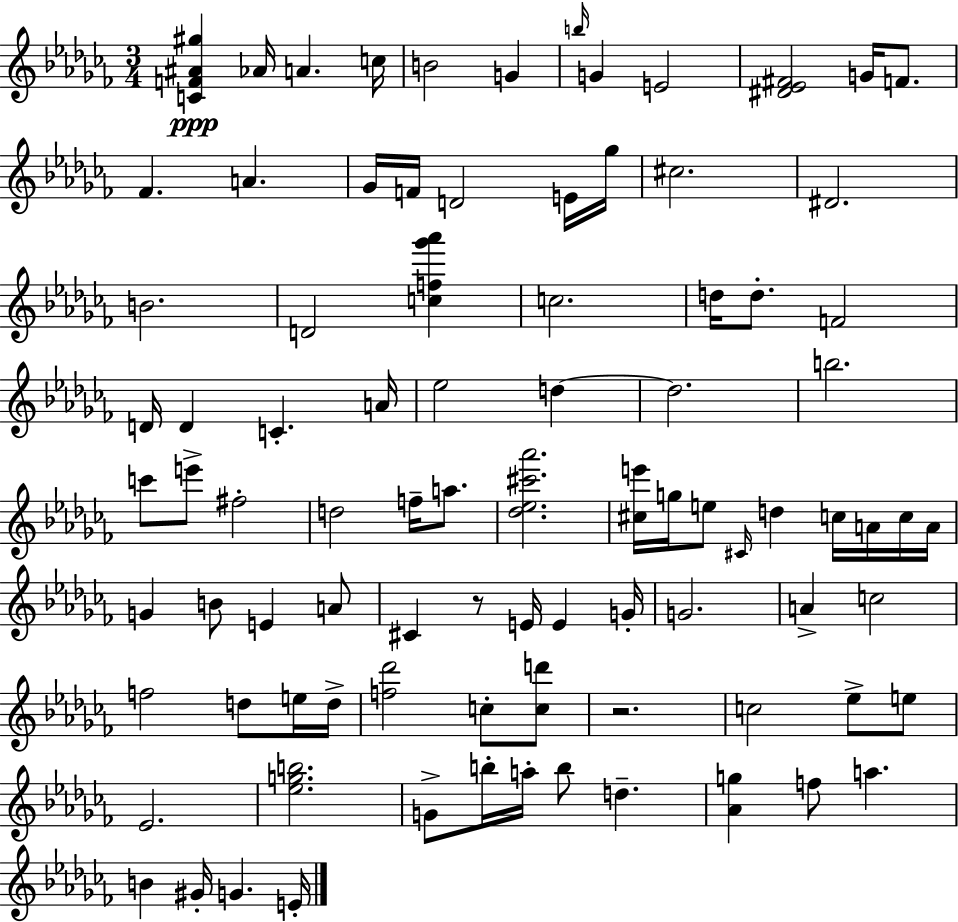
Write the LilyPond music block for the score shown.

{
  \clef treble
  \numericTimeSignature
  \time 3/4
  \key aes \minor
  <c' f' ais' gis''>4\ppp aes'16 a'4. c''16 | b'2 g'4 | \grace { b''16 } g'4 e'2 | <dis' ees' fis'>2 g'16 f'8. | \break fes'4. a'4. | ges'16 f'16 d'2 e'16 ges''16 | cis''2. | dis'2. | \break b'2. | d'2 <c'' f'' ges''' aes'''>4 | c''2. | d''16 d''8.-. f'2 | \break d'16 d'4 c'4.-. a'16 | ees''2 d''4~ | d''2. | b''2. | \break c'''8 e'''8-> fis''2-. | d''2 f''16-- a''8. | <des'' ees'' cis''' aes'''>2. | <cis'' e'''>16 g''16 e''8 \grace { cis'16 } d''4 c''16 a'16 c''16 a'16 | \break g'4 b'8 e'4 a'8 | cis'4 r8 e'16 e'4 g'16-. | g'2. | a'4-> c''2 | \break f''2 d''8 e''16 d''16-> | <f'' des'''>2 c''8-. <c'' d'''>8 | r2. | c''2 ees''8-> e''8 | \break ees'2. | <ees'' g'' b''>2. | g'8-> b''16-. a''16-. b''8 d''4.-- | <aes' g''>4 f''8 a''4. | \break b'4 gis'16-. g'4. e'16-. | \bar "|."
}